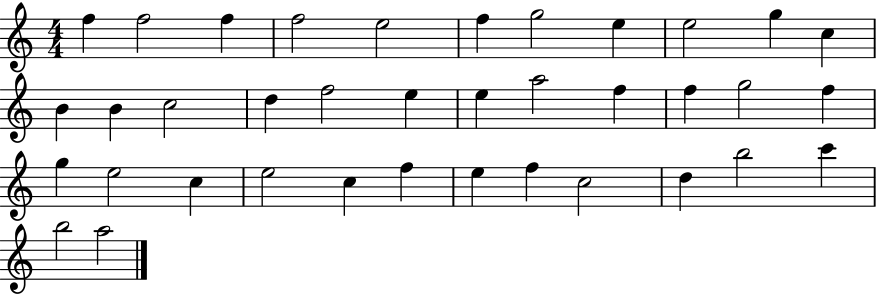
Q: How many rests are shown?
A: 0